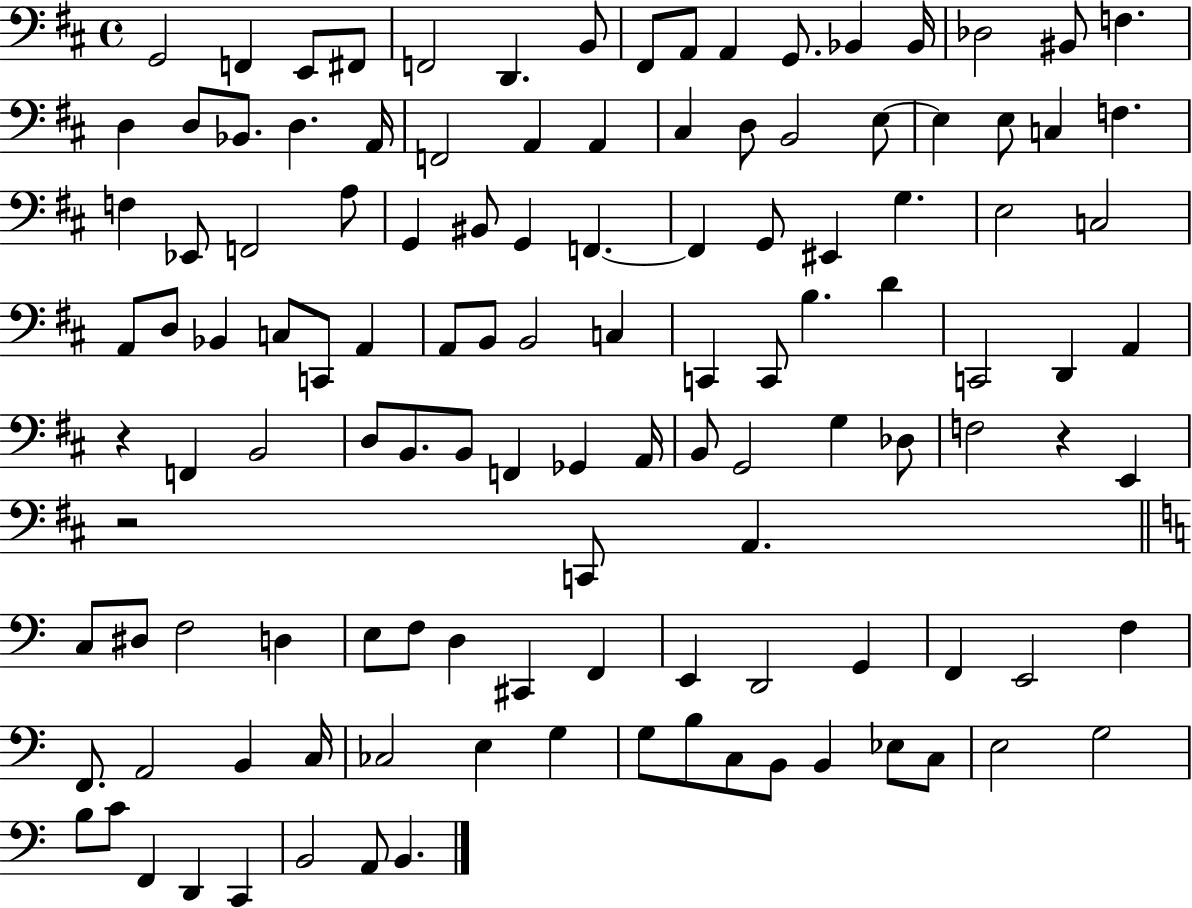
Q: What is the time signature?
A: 4/4